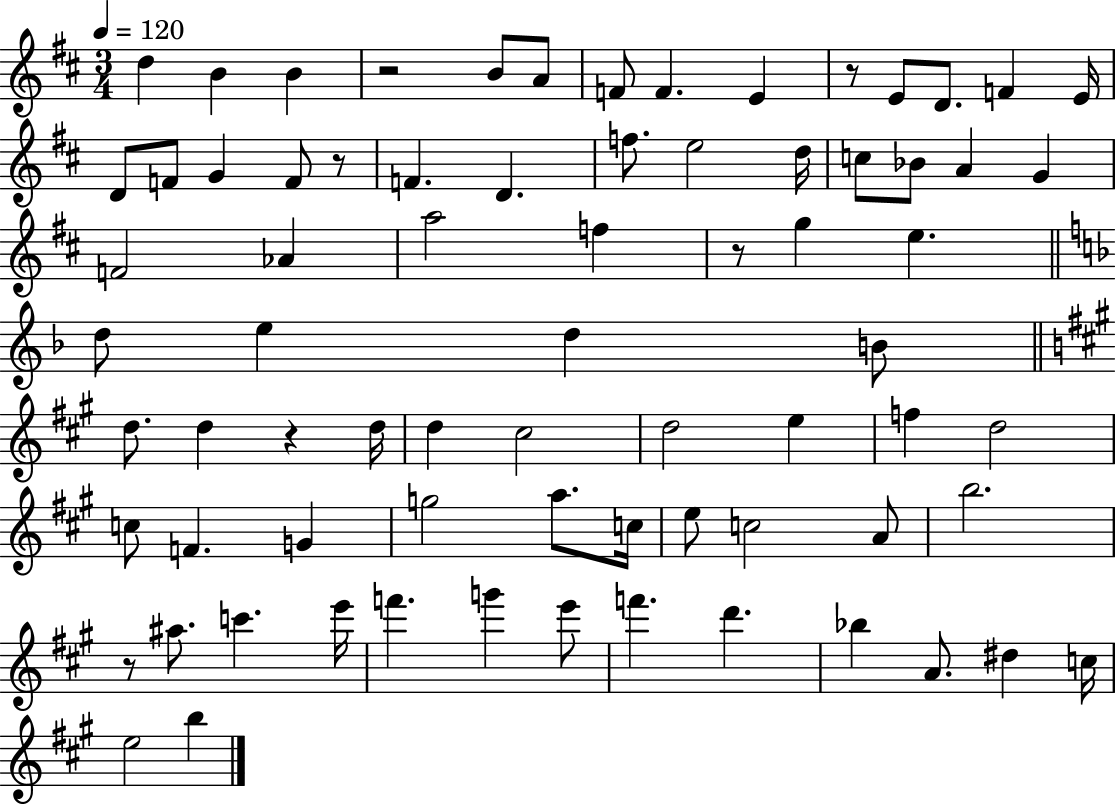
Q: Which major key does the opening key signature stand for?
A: D major